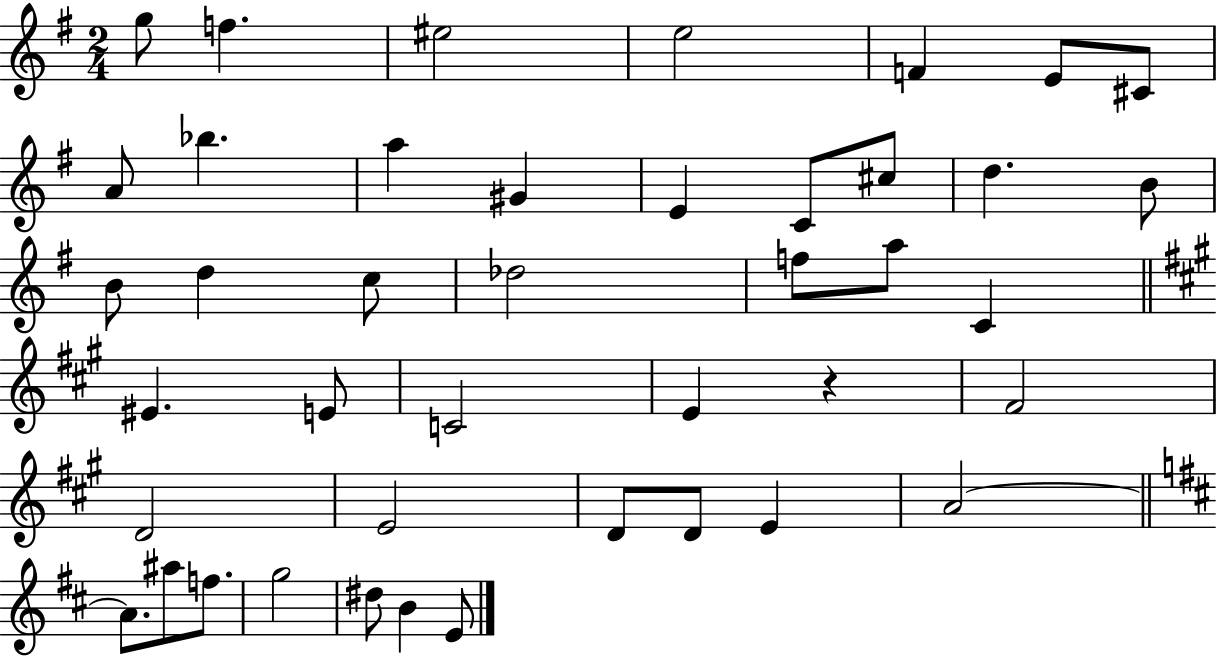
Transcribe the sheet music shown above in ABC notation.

X:1
T:
M:2/4
L:1/8
K:G
g =f3 | ^e4 | e4 | =F2 E ^C |
A _b3 | a2 ^G2 | E2 C ^c | d3 B |
B d2 c | _d4 | =f a C2 ||
K:A
^E3 =E | =C4 | E2 z2 | F4 |
D4 | E4 | D D E2 | A4- ||
K:Bm
A3/2 ^a =f3/2 | g4 | ^d B2 E |]